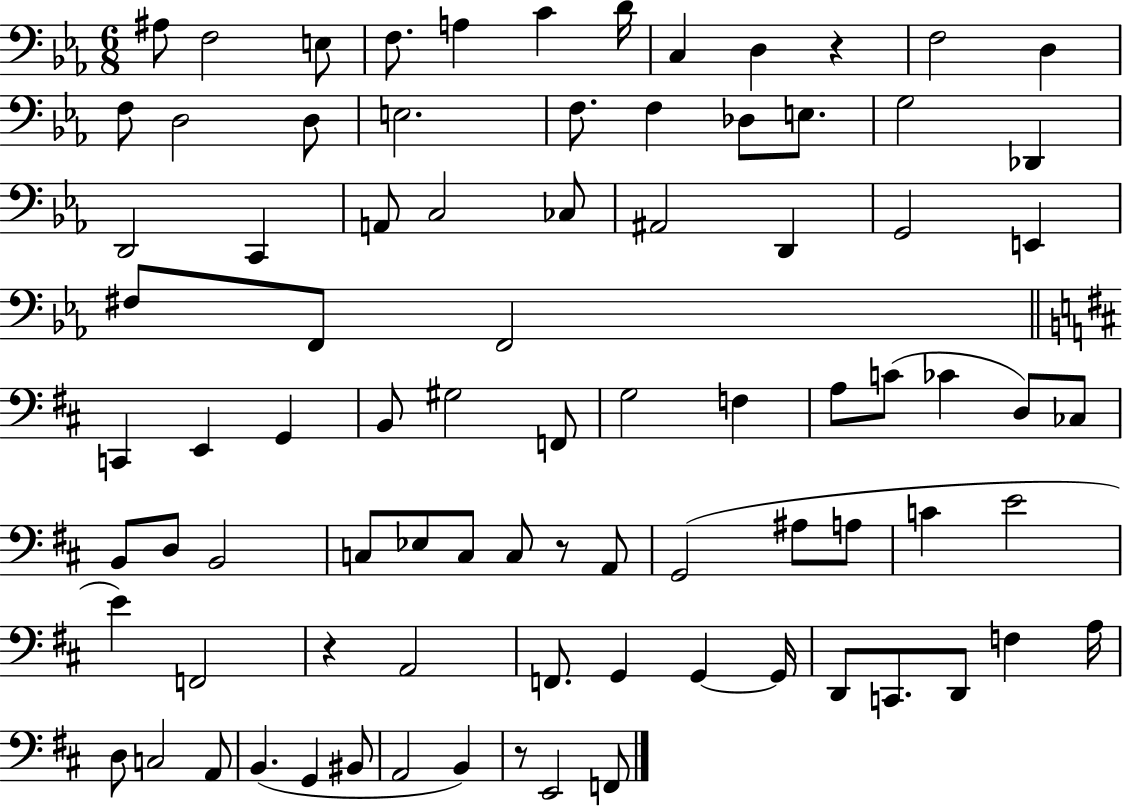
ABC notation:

X:1
T:
M:6/8
L:1/8
K:Eb clef=bass
^A, F,4 =E, | F,3/2 =A,2 C2 D/2 | C,2 D,2 z2 | F,4 D,2 |
F, D,4 D, | =E,6 | F,3/2 F,2 _D, =E,3/2 | G,4 _D,,2 |
D,,4 C,,2 | =A,, C,4 _C, | ^A,,4 D,,2 | G,,4 =E,,2 |
^F, =F,, =F,,4 ||
K:D clef=bass
=C,,2 E,,2 G,,2 | B,, ^G,4 =F,, | G,4 =F,2 | A, (=C _C2 D,) _C, |
B,, D, B,,4 | =C, _E, =C, =C, z A,, | (G,,4 ^A, =A, | =C2 E4 |
E2) =F,,4 | z2 A,,4 | =F,,3/2 G,,2 G,,2- G,,/2 | D,, =C,,3/2 D,, =F,2 A,/2 |
D, =C,4 A,, | (B,,3 G,,2 ^B,, | A,,4 B,,2) | z E,,4 =F,, |]